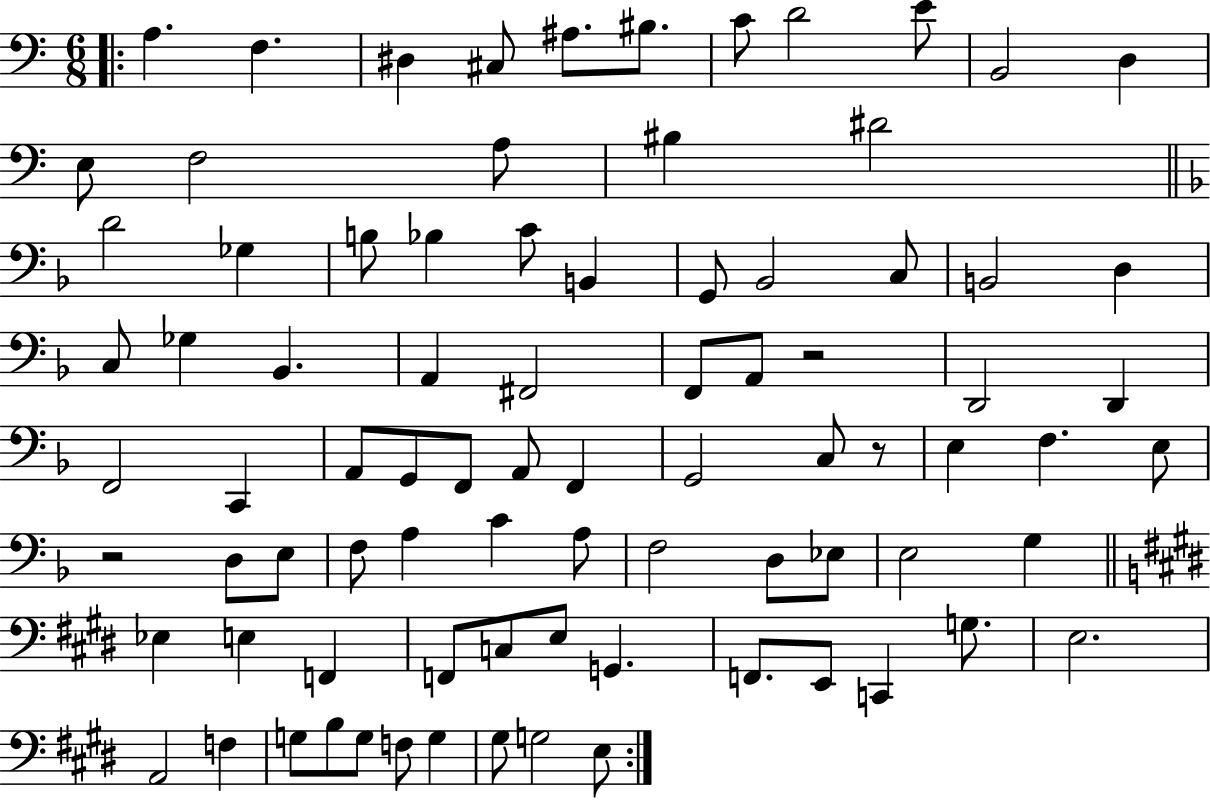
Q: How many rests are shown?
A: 3